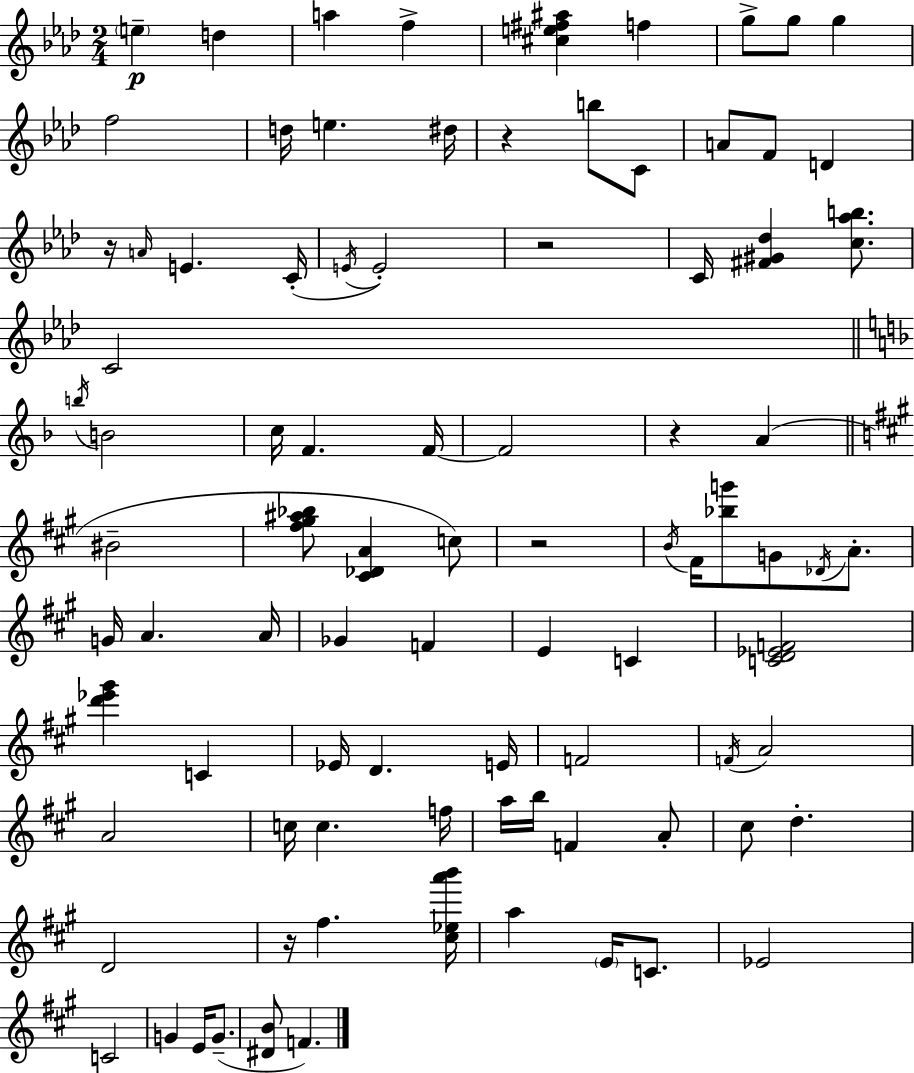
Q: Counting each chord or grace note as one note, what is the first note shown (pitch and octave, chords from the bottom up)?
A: E5